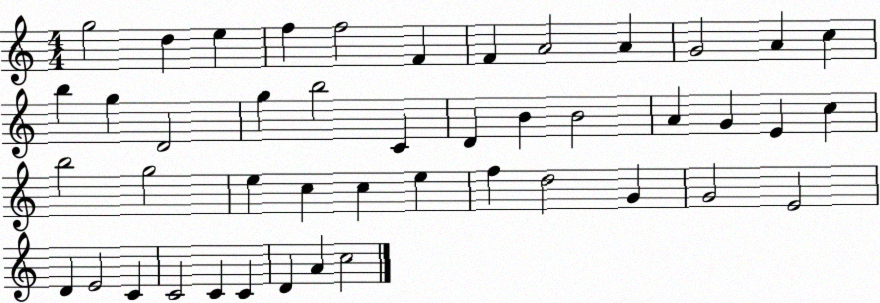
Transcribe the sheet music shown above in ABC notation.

X:1
T:
M:4/4
L:1/8
K:C
g4 d2 e2 | f2 f4 F2 | F2 A4 A2 | G4 A2 c2 |
b2 g2 D4 | g2 b4 C2 | D2 B2 B4 | A2 G2 E2 c2 |
b4 g4 | e2 c2 c2 e2 | f2 d4 G2 | G4 E4 |
D2 E4 C2 | C4 C2 C2 | D2 A2 c4 |]